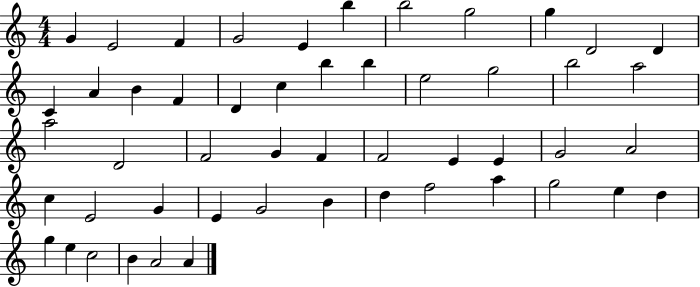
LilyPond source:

{
  \clef treble
  \numericTimeSignature
  \time 4/4
  \key c \major
  g'4 e'2 f'4 | g'2 e'4 b''4 | b''2 g''2 | g''4 d'2 d'4 | \break c'4 a'4 b'4 f'4 | d'4 c''4 b''4 b''4 | e''2 g''2 | b''2 a''2 | \break a''2 d'2 | f'2 g'4 f'4 | f'2 e'4 e'4 | g'2 a'2 | \break c''4 e'2 g'4 | e'4 g'2 b'4 | d''4 f''2 a''4 | g''2 e''4 d''4 | \break g''4 e''4 c''2 | b'4 a'2 a'4 | \bar "|."
}